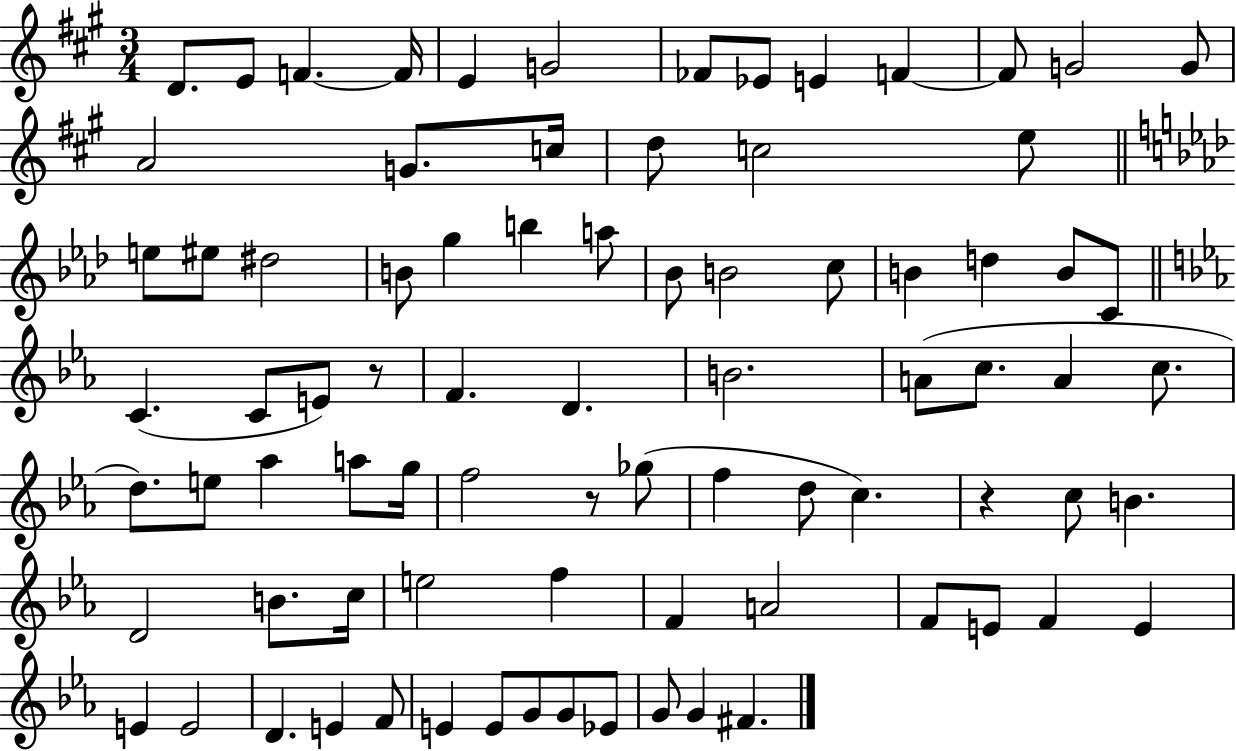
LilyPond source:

{
  \clef treble
  \numericTimeSignature
  \time 3/4
  \key a \major
  d'8. e'8 f'4.~ f'16 | e'4 g'2 | fes'8 ees'8 e'4 f'4~ | f'8 g'2 g'8 | \break a'2 g'8. c''16 | d''8 c''2 e''8 | \bar "||" \break \key f \minor e''8 eis''8 dis''2 | b'8 g''4 b''4 a''8 | bes'8 b'2 c''8 | b'4 d''4 b'8 c'8 | \break \bar "||" \break \key c \minor c'4.( c'8 e'8) r8 | f'4. d'4. | b'2. | a'8( c''8. a'4 c''8. | \break d''8.) e''8 aes''4 a''8 g''16 | f''2 r8 ges''8( | f''4 d''8 c''4.) | r4 c''8 b'4. | \break d'2 b'8. c''16 | e''2 f''4 | f'4 a'2 | f'8 e'8 f'4 e'4 | \break e'4 e'2 | d'4. e'4 f'8 | e'4 e'8 g'8 g'8 ees'8 | g'8 g'4 fis'4. | \break \bar "|."
}